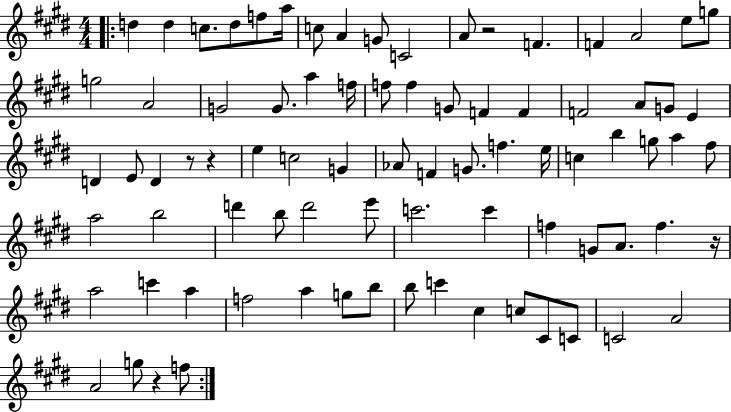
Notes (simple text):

D5/q D5/q C5/e. D5/e F5/e A5/s C5/e A4/q G4/e C4/h A4/e R/h F4/q. F4/q A4/h E5/e G5/e G5/h A4/h G4/h G4/e. A5/q F5/s F5/e F5/q G4/e F4/q F4/q F4/h A4/e G4/e E4/q D4/q E4/e D4/q R/e R/q E5/q C5/h G4/q Ab4/e F4/q G4/e. F5/q. E5/s C5/q B5/q G5/e A5/q F#5/e A5/h B5/h D6/q B5/e D6/h E6/e C6/h. C6/q F5/q G4/e A4/e. F5/q. R/s A5/h C6/q A5/q F5/h A5/q G5/e B5/e B5/e C6/q C#5/q C5/e C#4/e C4/e C4/h A4/h A4/h G5/e R/q F5/e